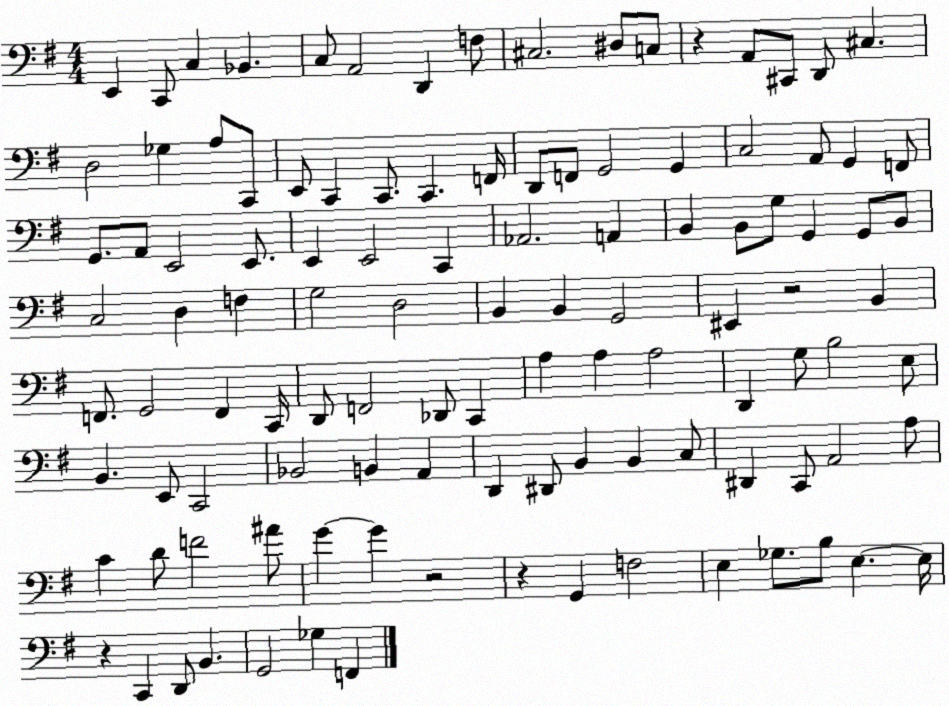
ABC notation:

X:1
T:
M:4/4
L:1/8
K:G clef=bass
E,,2 C,, C,2 _B,,3 | C, A,,4 D,,2 =F, | ^C,6 ^D, =C, | z2 A,, ^C,, D,, ^C,3 |
D,4 _G,2 A, C,, | E,, C,,2 C,,3/2 C,,3 =F,,/2 | D,, =F,, G,,4 G,,2 | C,4 A,, G,,2 =F,, |
G,,3/2 A,, E,,4 E,,3/2 | E,,2 E,,4 C,,2 | _A,,6 =A,,2 | B,,2 B,, G, G,,2 G,, B,, |
C,4 D,2 =F,2 | G,4 D,4 | B,,2 B,,2 G,,4 | ^E,,2 z4 B,,2 |
=F,,3/2 G,,4 =F,,2 C,,/2 | D,, =F,,4 _D,, C,,2 | A,2 A,2 A,4 | D,,2 G, B,4 E, |
B,,3 E,, C,,4 | _B,,4 =B,,2 A,,2 | D,,2 ^D,, B,,2 B,,2 C, | ^D,,2 C,, A,,4 A, |
C2 D =F4 ^A | G2- G2 z4 | z2 G,,2 =F,4 | E,2 _G,3/2 B, E,3- E,/2 |
z2 C,,2 D,, B,,3 | G,,4 _G,2 =F,,2 |]